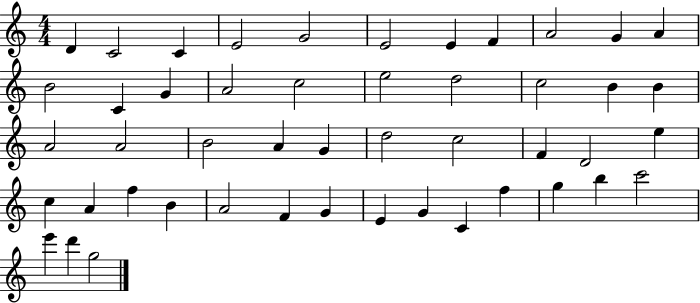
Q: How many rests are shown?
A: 0